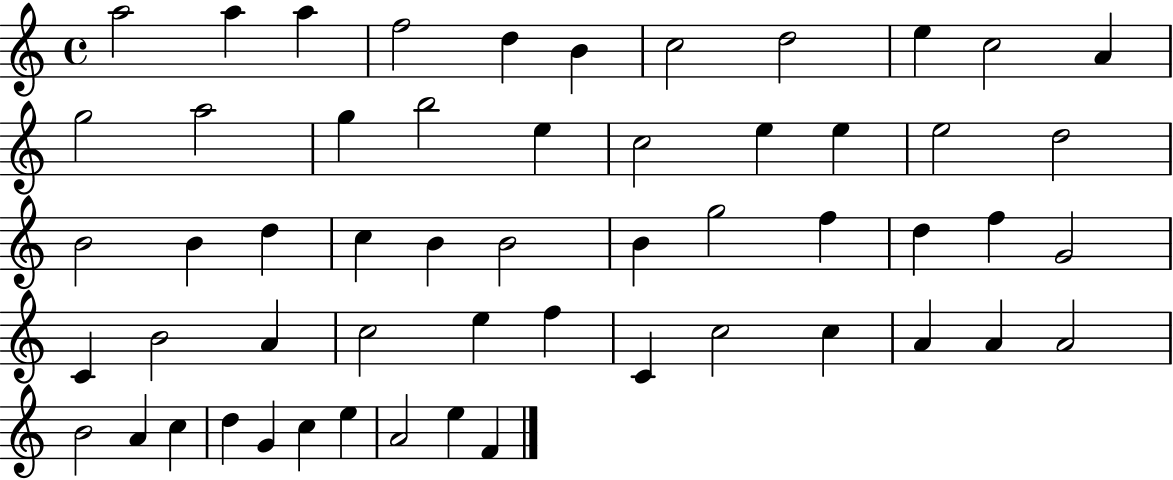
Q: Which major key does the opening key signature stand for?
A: C major